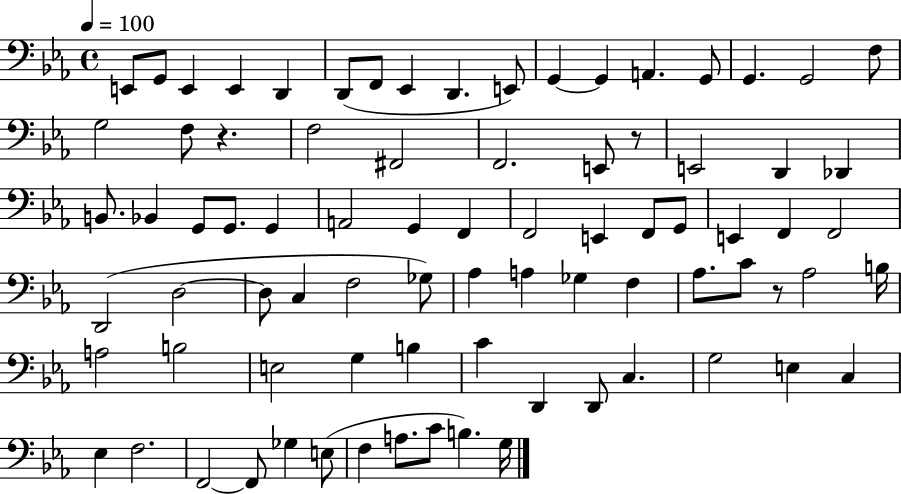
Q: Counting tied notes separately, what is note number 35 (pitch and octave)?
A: F2